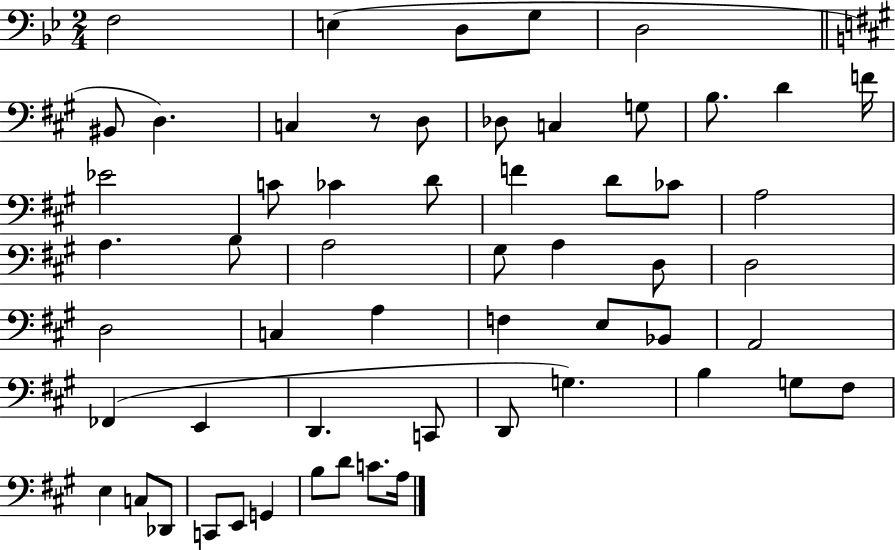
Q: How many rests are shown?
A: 1